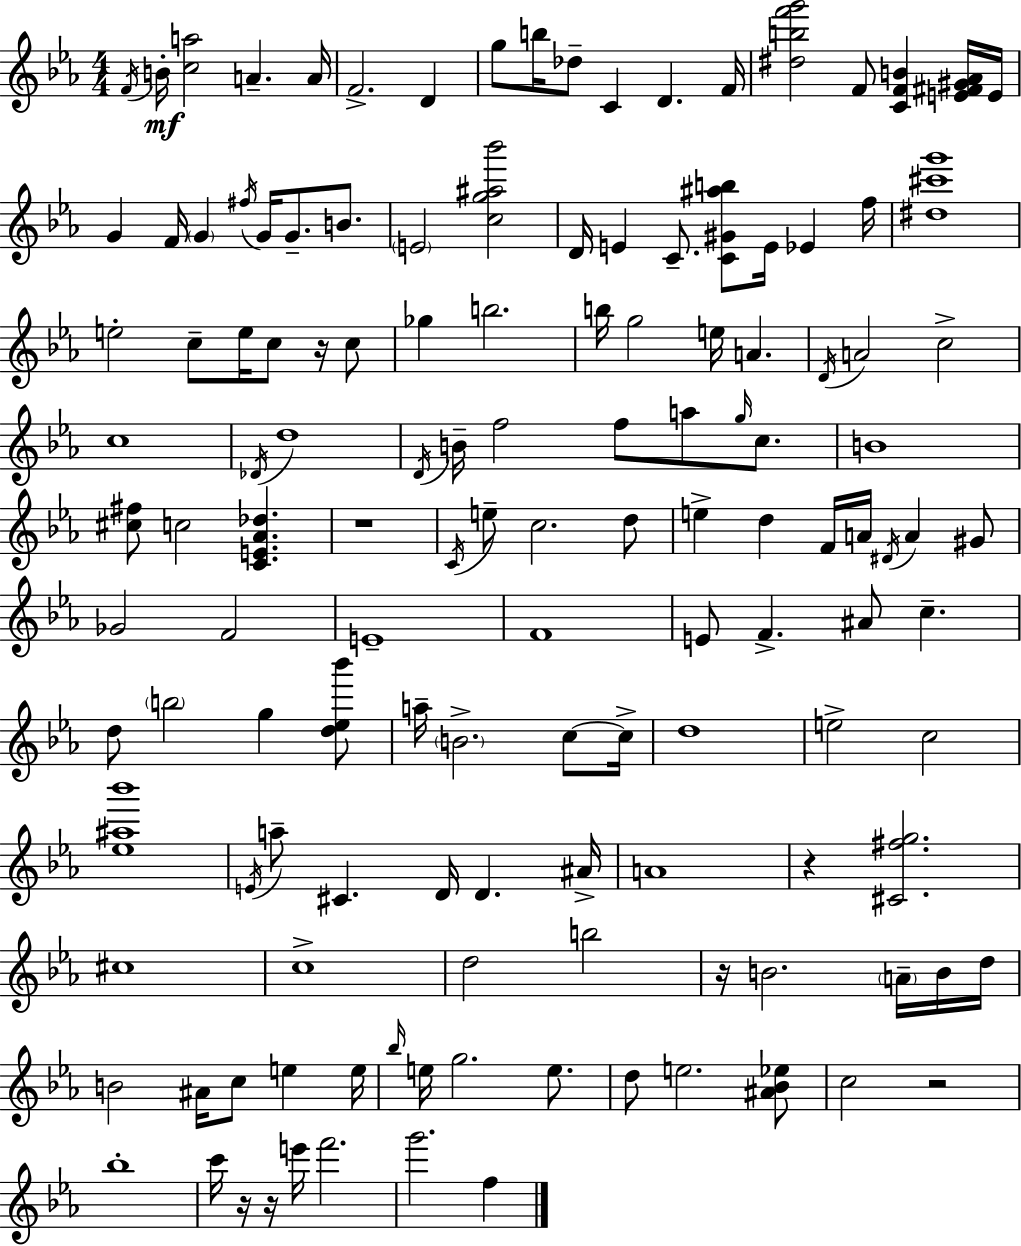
X:1
T:
M:4/4
L:1/8
K:Eb
{/F/2} !mf!.=B/2 [c=a]4 !tenuto!=A3 =A/2 | !accent!F6 D2 | g =b/2 !tenuto!_d C2 =D3 F/2 | [^d=bf'g']4 F [CF=B]2 [=E^F^GA]/2 =E/2 |
G2 F/2 G2 {/^f/2} G/2 !tenuto!G3/2 =B3/2 | =E4 [cg^ab']4 | D/2 =E2 !tenuto!C3/2 [C^G^a=b] =E/2 _E2 f/2 | [^d^c'g']8 |
.=e4 !tenuto!c =e/2 c z/2 c | _g2 =b6 | =b/2 g4 =e/2 =A3 | {/D/2} =A4 !accent!c4 |
c8 | {/_D/2} =d8 | {/D/2} !tenuto!=B/2 f4 f =a {g/2} c3/2 | =B8 |
[^c^f] =c4 [=C=EA_d]3 | z8 | {/C/2} !tenuto!=e c6 d | !accent!=e2 d2 F/2 =A/2 {/^D/2} =A2 ^G |
_G4 F4 | !tenuto!=E8 | F8 | =E !accent!F3 ^A !tenuto!c3 |
d =b4 g2 [de_b'] | !tenuto!=a/2 !accent!=B6 c- !accent!c/2 | d8 | !accent!=e4 c4 |
[e^ab']8 | {/=E/2} !tenuto!=a ^C3 D/2 D3 !accent!^A/2 | =A8 | z2 [^C^fg]6 |
^c8 | !accent!c8 | d4 =b4 | z/2 =B6 !tenuto!=A/2 =B/2 d/2 |
=B4 ^A/2 c =e2 =e/2 | {b/2} =e/2 g6 =e3/2 | d =e6 [^AB_e] | c4 z4 |
.b8 | c'/2 z/2 z/2 =e'/2 f'6 | g'6 f2 |]